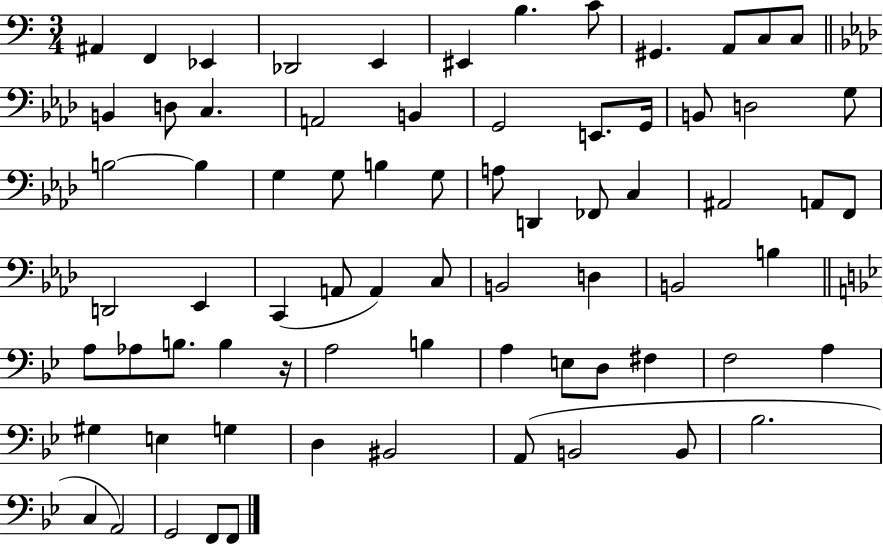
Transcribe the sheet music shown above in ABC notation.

X:1
T:
M:3/4
L:1/8
K:C clef=bass
^A,,2 F,,2 _E,,2 | _D,,4 E,,2 | ^E,,2 B,3 C | ^G,,3 A,, C, C, ||
K:Ab clef=bass
=B,,2 =D, C,3 | =A,,4 =B,,2 | G,,4 =E,,3/2 G,,/2 | =B,, =D,4 G, |
=B,4- =B,2 | G,2 G, =B,2 G, | =A, =D,,2 _F,, C,2 | ^A,,4 =A,, F,, |
=D,,4 E,,2 | (C,,2 =A,, =A,,2) C, | =B,,4 =D,2 | =B,,4 =B,2 ||
K:Gm clef=bass
A, _A, =B,3/2 =B,2 z/2 | A,4 =B,2 | A,2 =E, D, ^F,2 | F,4 A,2 |
^G,2 =E,2 =G,2 | D,2 ^B,,4 | (A,, =B,,4 =B,, | B,6 |
C,2 A,,4) | G,,4 F,, F,, |]